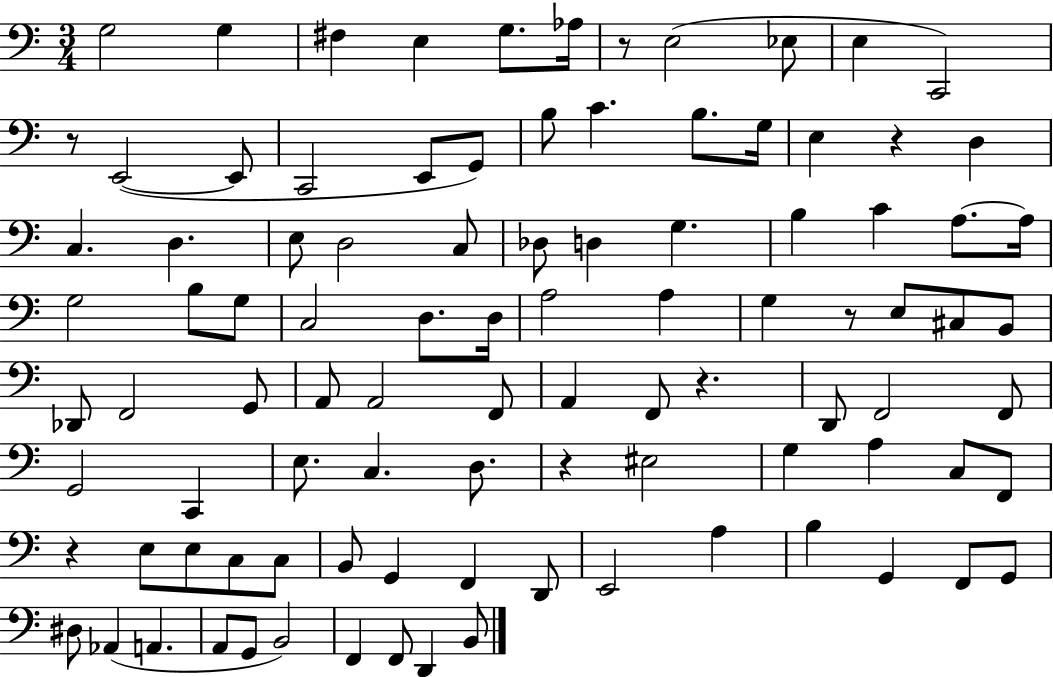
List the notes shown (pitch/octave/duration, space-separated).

G3/h G3/q F#3/q E3/q G3/e. Ab3/s R/e E3/h Eb3/e E3/q C2/h R/e E2/h E2/e C2/h E2/e G2/e B3/e C4/q. B3/e. G3/s E3/q R/q D3/q C3/q. D3/q. E3/e D3/h C3/e Db3/e D3/q G3/q. B3/q C4/q A3/e. A3/s G3/h B3/e G3/e C3/h D3/e. D3/s A3/h A3/q G3/q R/e E3/e C#3/e B2/e Db2/e F2/h G2/e A2/e A2/h F2/e A2/q F2/e R/q. D2/e F2/h F2/e G2/h C2/q E3/e. C3/q. D3/e. R/q E#3/h G3/q A3/q C3/e F2/e R/q E3/e E3/e C3/e C3/e B2/e G2/q F2/q D2/e E2/h A3/q B3/q G2/q F2/e G2/e D#3/e Ab2/q A2/q. A2/e G2/e B2/h F2/q F2/e D2/q B2/e